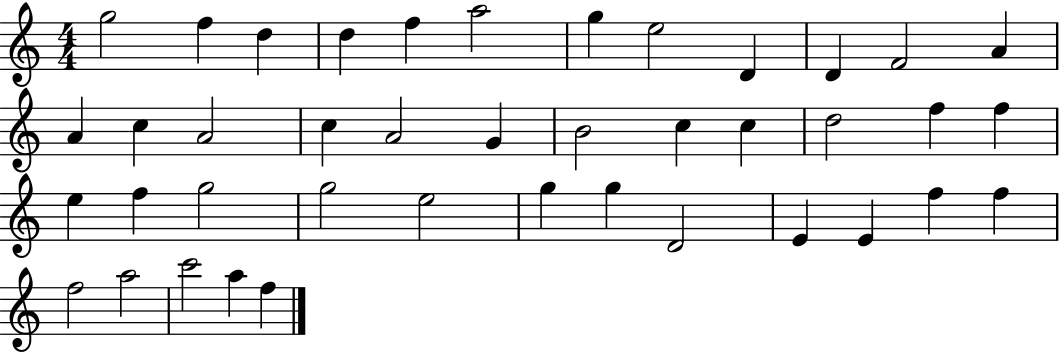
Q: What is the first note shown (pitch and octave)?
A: G5